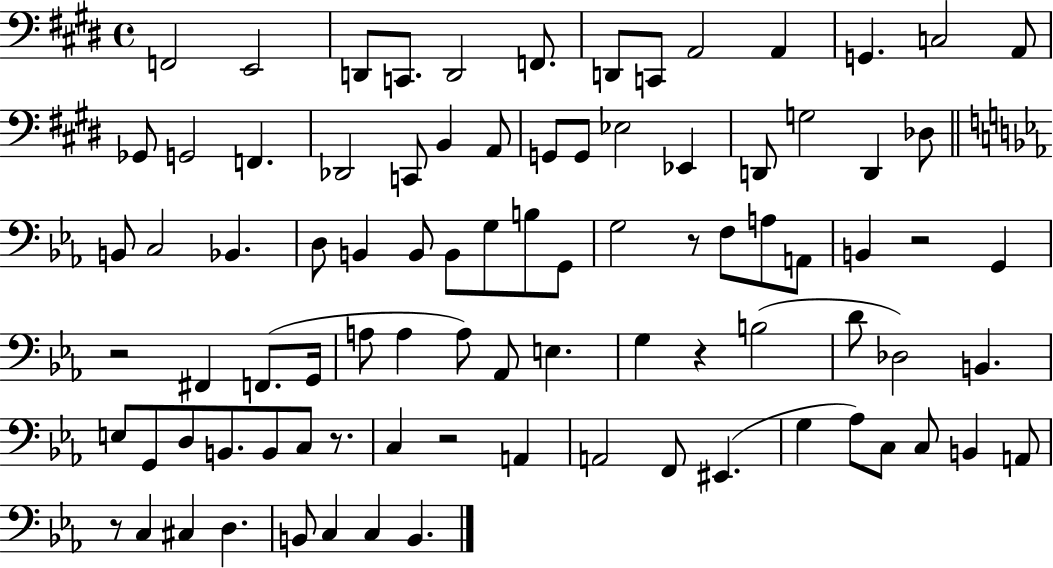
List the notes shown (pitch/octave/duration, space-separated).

F2/h E2/h D2/e C2/e. D2/h F2/e. D2/e C2/e A2/h A2/q G2/q. C3/h A2/e Gb2/e G2/h F2/q. Db2/h C2/e B2/q A2/e G2/e G2/e Eb3/h Eb2/q D2/e G3/h D2/q Db3/e B2/e C3/h Bb2/q. D3/e B2/q B2/e B2/e G3/e B3/e G2/e G3/h R/e F3/e A3/e A2/e B2/q R/h G2/q R/h F#2/q F2/e. G2/s A3/e A3/q A3/e Ab2/e E3/q. G3/q R/q B3/h D4/e Db3/h B2/q. E3/e G2/e D3/e B2/e. B2/e C3/e R/e. C3/q R/h A2/q A2/h F2/e E#2/q. G3/q Ab3/e C3/e C3/e B2/q A2/e R/e C3/q C#3/q D3/q. B2/e C3/q C3/q B2/q.